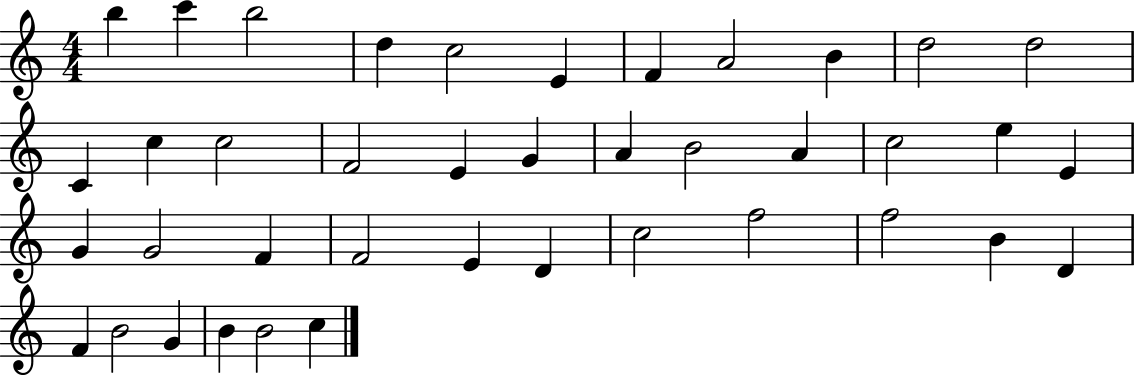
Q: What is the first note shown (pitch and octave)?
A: B5